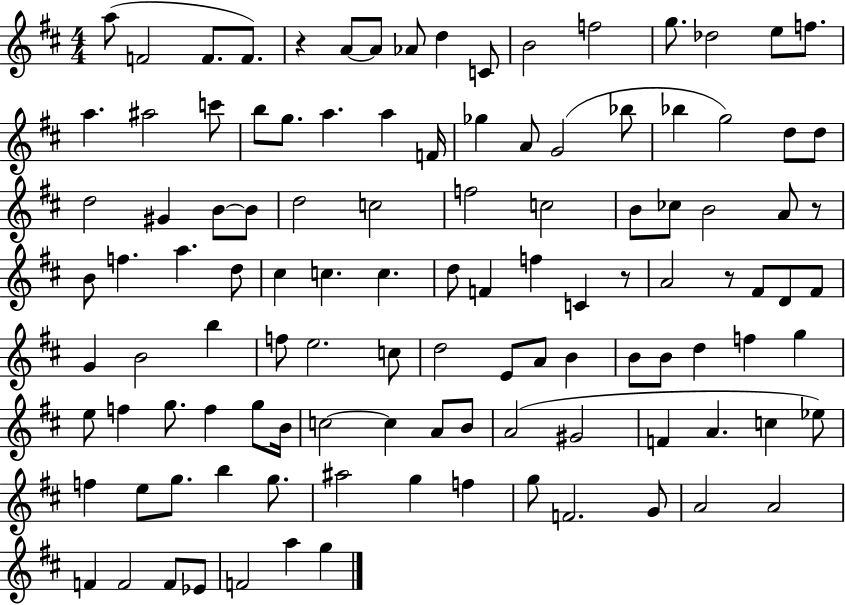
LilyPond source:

{
  \clef treble
  \numericTimeSignature
  \time 4/4
  \key d \major
  a''8( f'2 f'8. f'8.) | r4 a'8~ a'8 aes'8 d''4 c'8 | b'2 f''2 | g''8. des''2 e''8 f''8. | \break a''4. ais''2 c'''8 | b''8 g''8. a''4. a''4 f'16 | ges''4 a'8 g'2( bes''8 | bes''4 g''2) d''8 d''8 | \break d''2 gis'4 b'8~ b'8 | d''2 c''2 | f''2 c''2 | b'8 ces''8 b'2 a'8 r8 | \break b'8 f''4. a''4. d''8 | cis''4 c''4. c''4. | d''8 f'4 f''4 c'4 r8 | a'2 r8 fis'8 d'8 fis'8 | \break g'4 b'2 b''4 | f''8 e''2. c''8 | d''2 e'8 a'8 b'4 | b'8 b'8 d''4 f''4 g''4 | \break e''8 f''4 g''8. f''4 g''8 b'16 | c''2~ c''4 a'8 b'8 | a'2( gis'2 | f'4 a'4. c''4 ees''8) | \break f''4 e''8 g''8. b''4 g''8. | ais''2 g''4 f''4 | g''8 f'2. g'8 | a'2 a'2 | \break f'4 f'2 f'8 ees'8 | f'2 a''4 g''4 | \bar "|."
}